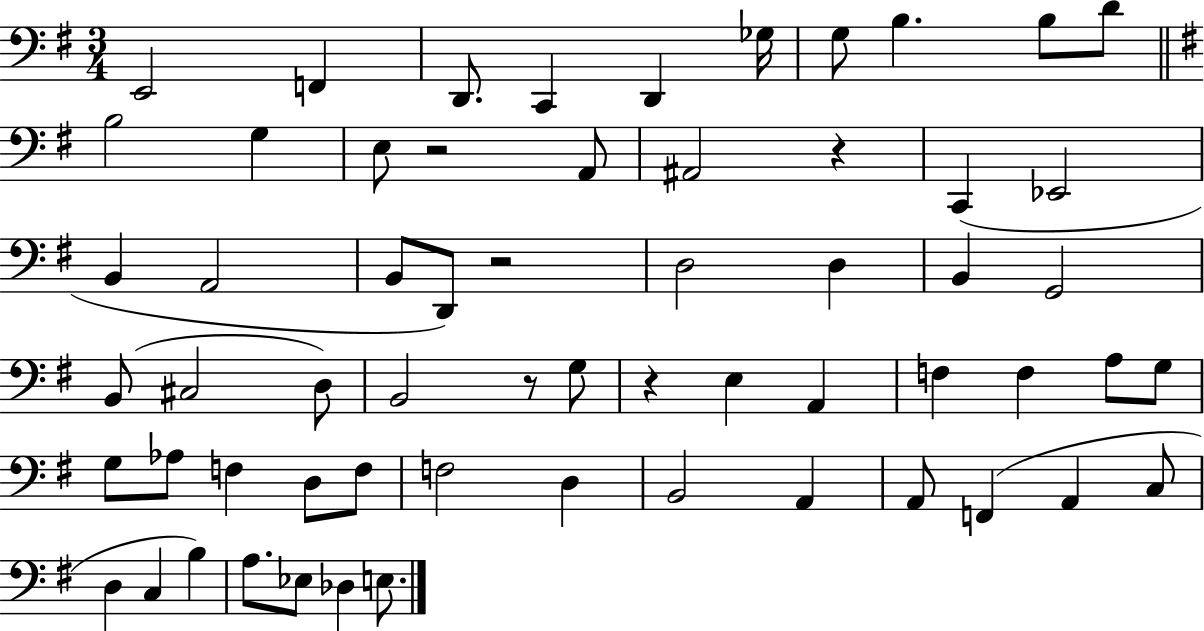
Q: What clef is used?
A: bass